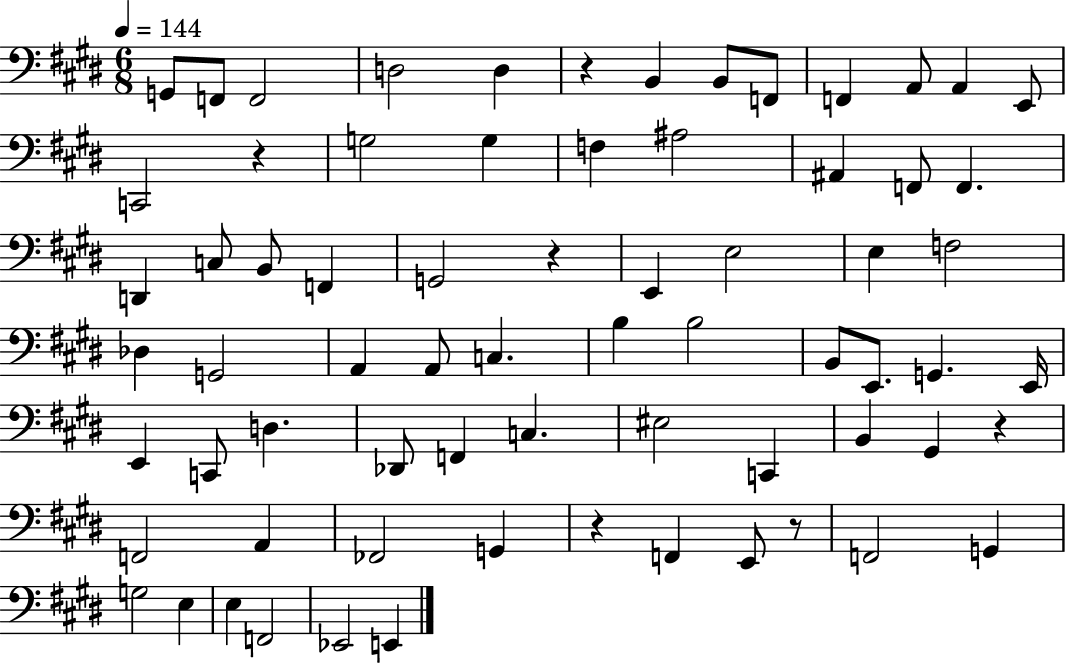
{
  \clef bass
  \numericTimeSignature
  \time 6/8
  \key e \major
  \tempo 4 = 144
  g,8 f,8 f,2 | d2 d4 | r4 b,4 b,8 f,8 | f,4 a,8 a,4 e,8 | \break c,2 r4 | g2 g4 | f4 ais2 | ais,4 f,8 f,4. | \break d,4 c8 b,8 f,4 | g,2 r4 | e,4 e2 | e4 f2 | \break des4 g,2 | a,4 a,8 c4. | b4 b2 | b,8 e,8. g,4. e,16 | \break e,4 c,8 d4. | des,8 f,4 c4. | eis2 c,4 | b,4 gis,4 r4 | \break f,2 a,4 | fes,2 g,4 | r4 f,4 e,8 r8 | f,2 g,4 | \break g2 e4 | e4 f,2 | ees,2 e,4 | \bar "|."
}